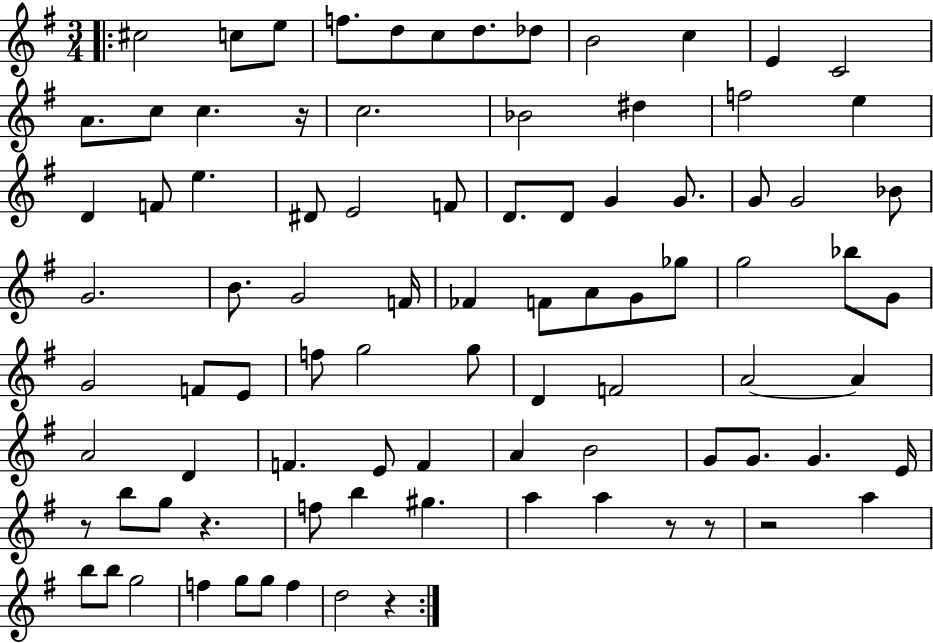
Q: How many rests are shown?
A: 7